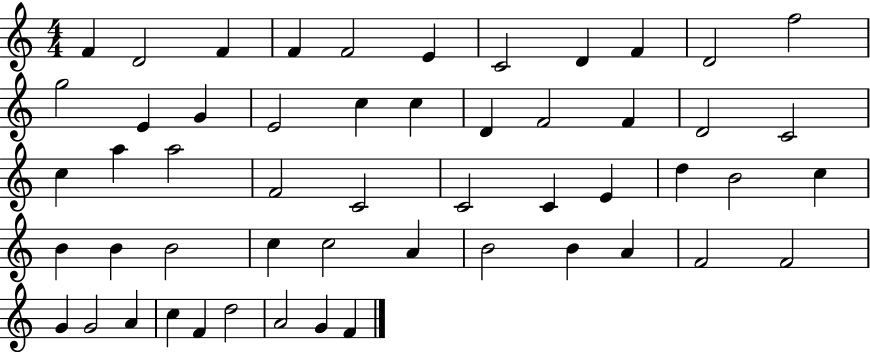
F4/q D4/h F4/q F4/q F4/h E4/q C4/h D4/q F4/q D4/h F5/h G5/h E4/q G4/q E4/h C5/q C5/q D4/q F4/h F4/q D4/h C4/h C5/q A5/q A5/h F4/h C4/h C4/h C4/q E4/q D5/q B4/h C5/q B4/q B4/q B4/h C5/q C5/h A4/q B4/h B4/q A4/q F4/h F4/h G4/q G4/h A4/q C5/q F4/q D5/h A4/h G4/q F4/q